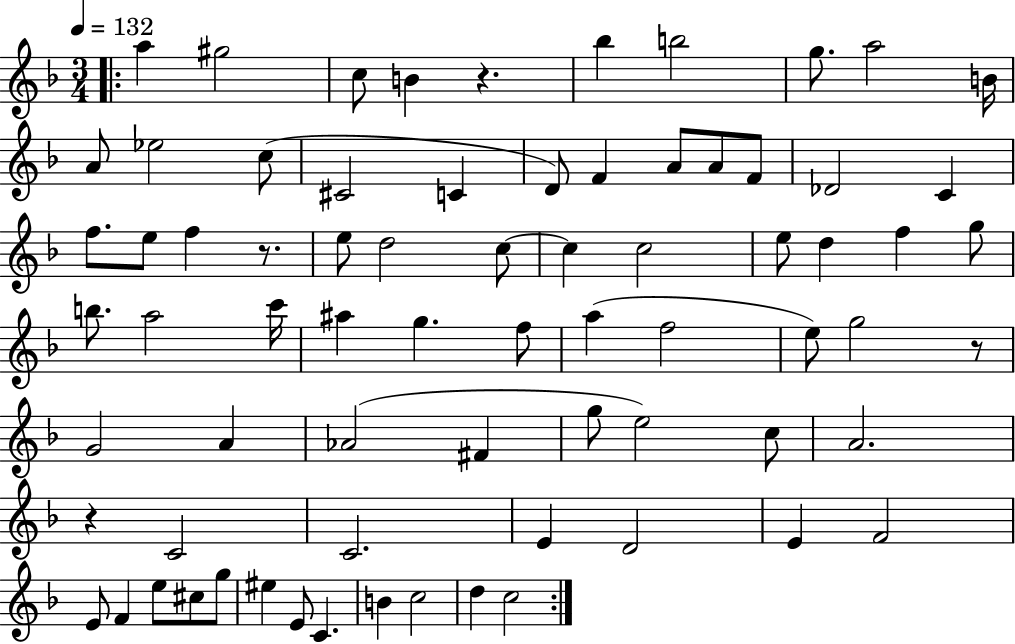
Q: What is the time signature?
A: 3/4